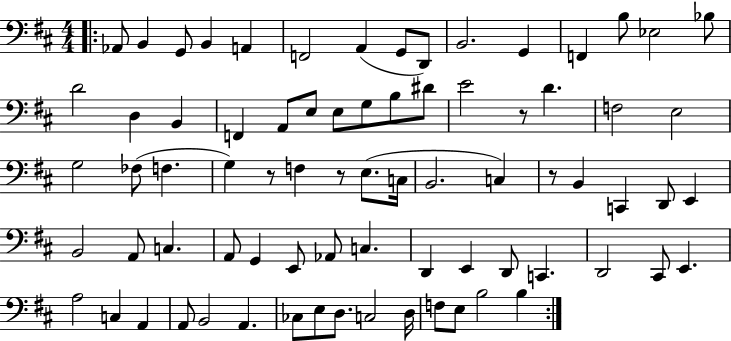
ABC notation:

X:1
T:
M:4/4
L:1/8
K:D clef=bass
|: _A,, B,,2 G,, B,,2 =A,,2 | =F,,4 (A,,2 G,, D,,) | B,,6 G,,2 | =F,,2 B, _E,4 _B, |
D4 D,2 B,,2 | =F,,2 A,, E, E, G, B, ^D | E4 z D3 | =F,4 E,4 |
G,4 (_F, =F,3 | G,2) z =F,2 z (E,3/2 =C,/2 | B,,6 =C,2) | z B,,2 =C,,2 D,, E,,2 |
B,,4 A,, =C,3 | A,, G,,2 E,, _A,, =C,3 | D,,2 E,,2 D,, =C,,3 | D,,4 C,, E,,3 |
A,4 =C,2 A,,2 | A,, B,,4 A,,3 | _C, E, D,3/2 =C,4 D,/2 | =F, E, B,4 B,2 :|